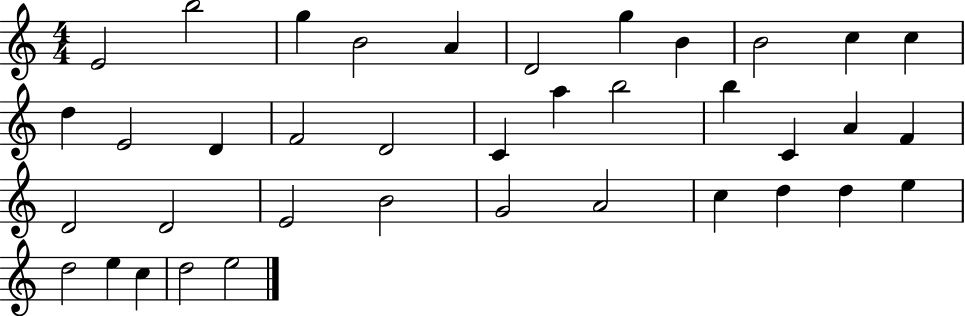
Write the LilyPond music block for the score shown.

{
  \clef treble
  \numericTimeSignature
  \time 4/4
  \key c \major
  e'2 b''2 | g''4 b'2 a'4 | d'2 g''4 b'4 | b'2 c''4 c''4 | \break d''4 e'2 d'4 | f'2 d'2 | c'4 a''4 b''2 | b''4 c'4 a'4 f'4 | \break d'2 d'2 | e'2 b'2 | g'2 a'2 | c''4 d''4 d''4 e''4 | \break d''2 e''4 c''4 | d''2 e''2 | \bar "|."
}